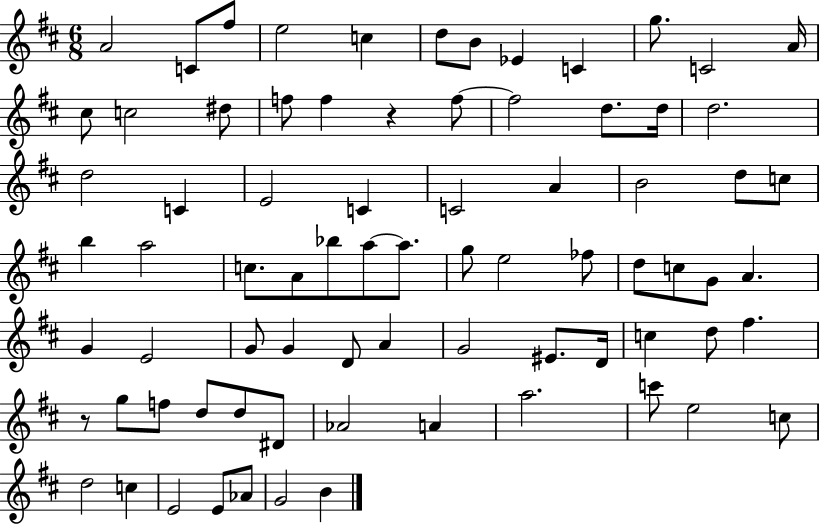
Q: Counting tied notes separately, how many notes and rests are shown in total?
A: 77